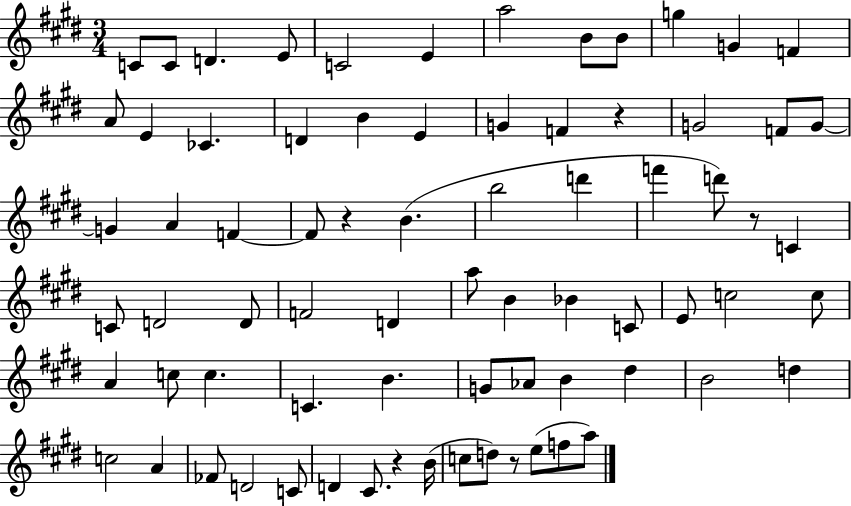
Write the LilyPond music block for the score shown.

{
  \clef treble
  \numericTimeSignature
  \time 3/4
  \key e \major
  c'8 c'8 d'4. e'8 | c'2 e'4 | a''2 b'8 b'8 | g''4 g'4 f'4 | \break a'8 e'4 ces'4. | d'4 b'4 e'4 | g'4 f'4 r4 | g'2 f'8 g'8~ | \break g'4 a'4 f'4~ | f'8 r4 b'4.( | b''2 d'''4 | f'''4 d'''8) r8 c'4 | \break c'8 d'2 d'8 | f'2 d'4 | a''8 b'4 bes'4 c'8 | e'8 c''2 c''8 | \break a'4 c''8 c''4. | c'4. b'4. | g'8 aes'8 b'4 dis''4 | b'2 d''4 | \break c''2 a'4 | fes'8 d'2 c'8 | d'4 cis'8. r4 b'16( | c''8 d''8) r8 e''8( f''8 a''8) | \break \bar "|."
}